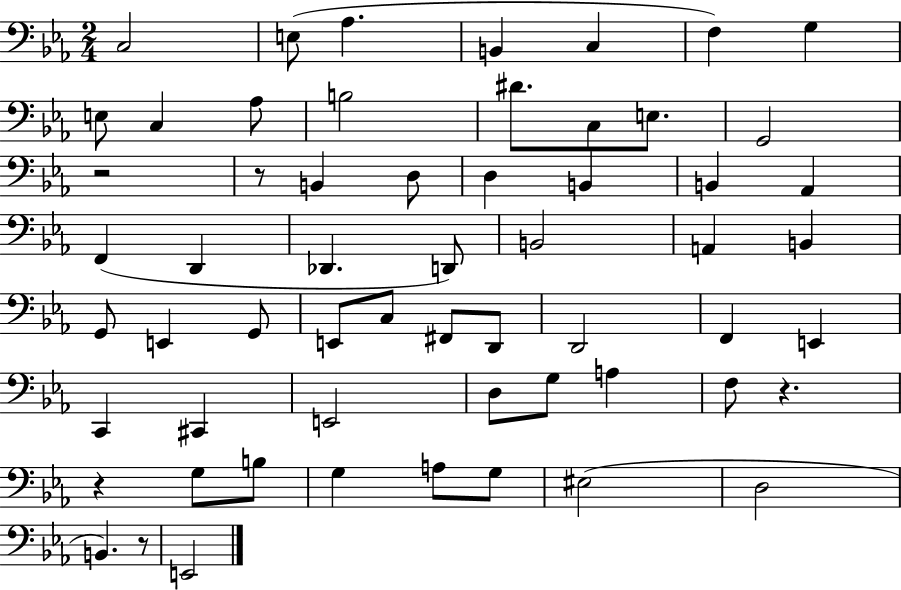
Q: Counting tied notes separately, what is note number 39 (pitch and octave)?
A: C2